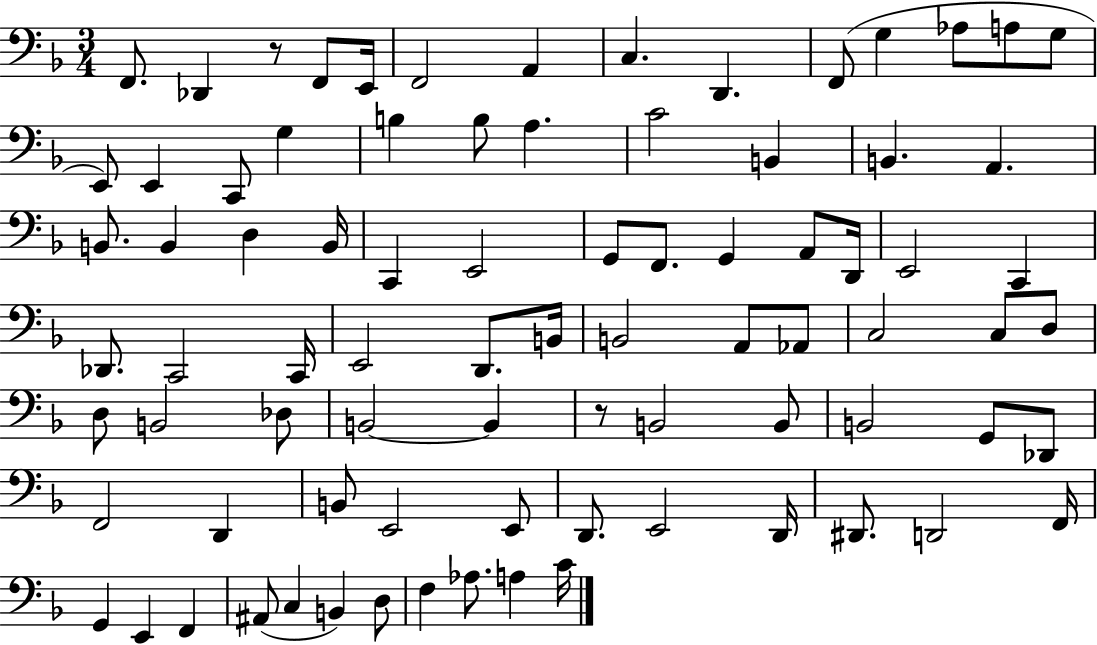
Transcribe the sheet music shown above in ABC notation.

X:1
T:
M:3/4
L:1/8
K:F clef=bass
F,,3/2 _D,,2 z F,, E,,/2 | F,,4 A,,2 | C,3 D,,3 | (F,, G,2 _A, =A, G, |
E,,) E,,2 C,, G,2 | =B,2 =B, A,3 | C4 =B,,2 | =B,,3 A,,3 |
=B,,3/2 =B,,2 D,2 =B,,/2 | C,,2 E,,4 | G,, F,,3/2 G,,2 A,, D,,/2 | E,,4 C,,2 |
_D,,3/2 C,,4 C,,/2 | E,,4 D,,3/2 =B,,/2 | =B,,4 A,, _A,, | C,4 C, D, |
D, =B,,4 _D, | =B,,4- =B,,2 | z =B,,4 =B,, | =B,,4 G,, _D,, |
F,,4 D,,2 | =B,, E,,4 E,, | D,,3/2 E,,4 D,,/2 | ^D,,3/2 =D,,4 F,,/2 |
G,,2 E,,2 F,,2 | (^A,, C,2 =B,,2) D, | F,2 _A,3/2 =A,2 C/2 |]